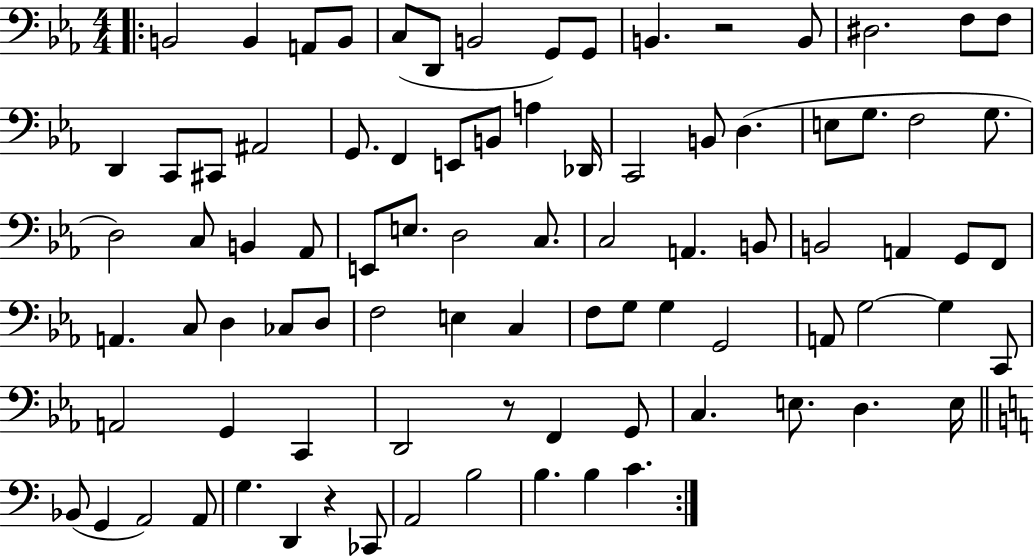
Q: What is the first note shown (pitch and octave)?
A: B2